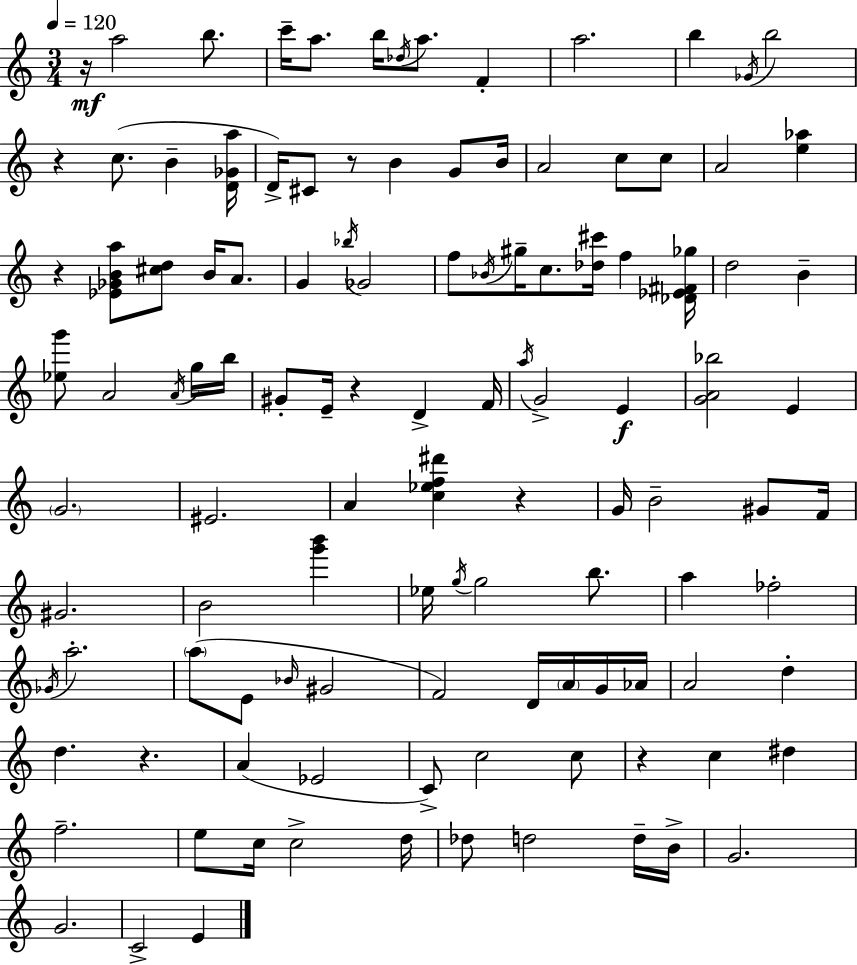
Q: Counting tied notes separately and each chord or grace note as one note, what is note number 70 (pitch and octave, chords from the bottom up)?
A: B5